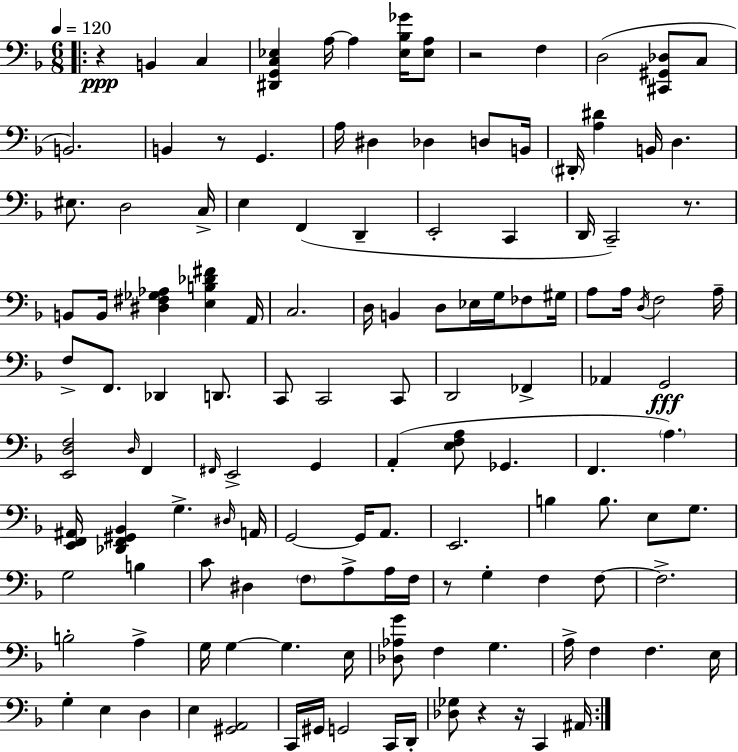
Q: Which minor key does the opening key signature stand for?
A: D minor